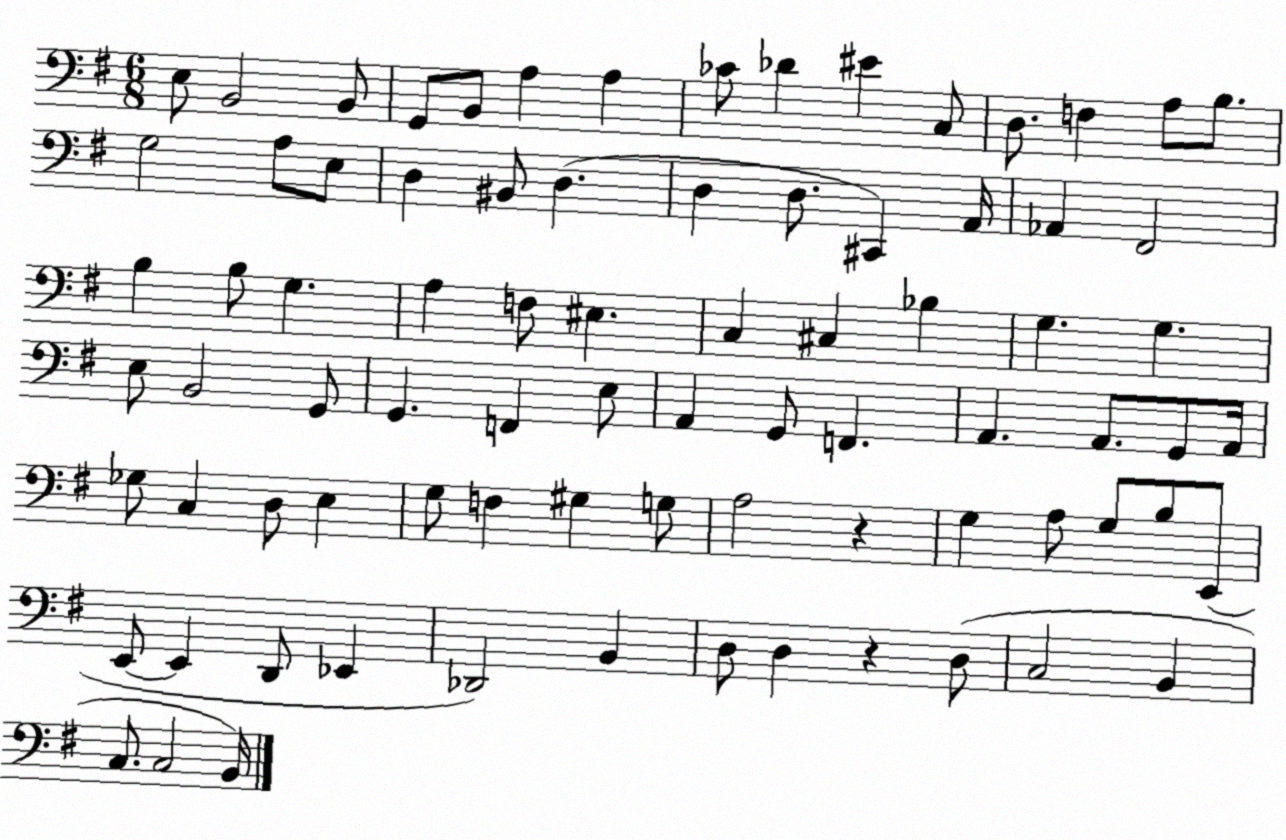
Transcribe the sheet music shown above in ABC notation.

X:1
T:
M:6/8
L:1/8
K:G clef=bass
E, B,,4 B,, | G,, B,, A,2 A,2 | _C _D2 ^E2 =C, | D,3/2 =F,2 A, B,3/2 |
G,4 A, E, | D,2 ^B,, (D,3 | D,2 D,3/2 ^C,,2) A,,/2 | _A,,2 F,,4 |
B,2 B, G,3 | A,2 =F, ^E,3 | C,2 ^C,2 _B,2 | G,3 G,3 |
E, B,,4 G,, | G,,3 =F,,2 E, | A,,2 G,, =F,,3 | A,,3 A,,3/2 G,, A,,/2 |
_G, C,2 D, E,2 | G, =F,2 ^G,2 =G, | A,4 z2 | G,2 A, G, B, (E,, |
E,,- E,,2 D,, _E,,2 | _D,,4) B,,2 | D, D,2 z2 (D, | C,4 B,,2 |
C,3/2 C,4 B,,/2) |]